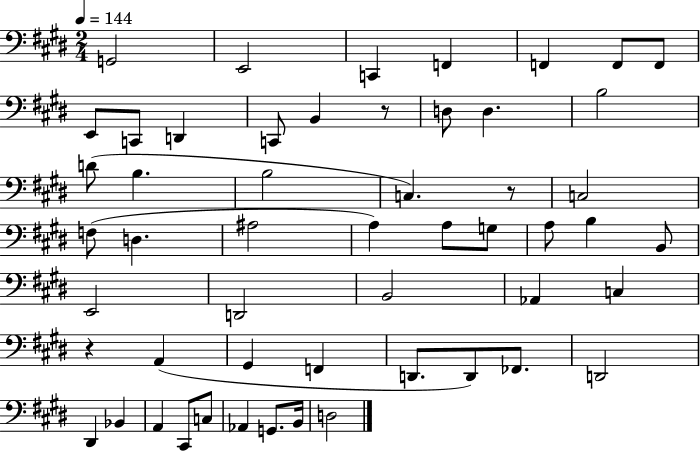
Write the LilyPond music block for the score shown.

{
  \clef bass
  \numericTimeSignature
  \time 2/4
  \key e \major
  \tempo 4 = 144
  g,2 | e,2 | c,4 f,4 | f,4 f,8 f,8 | \break e,8 c,8 d,4 | c,8 b,4 r8 | d8 d4. | b2 | \break d'8( b4. | b2 | c4.) r8 | c2 | \break f8( d4. | ais2 | a4) a8 g8 | a8 b4 b,8 | \break e,2 | d,2 | b,2 | aes,4 c4 | \break r4 a,4( | gis,4 f,4 | d,8. d,8) fes,8. | d,2 | \break dis,4 bes,4 | a,4 cis,8 c8 | aes,4 g,8. b,16 | d2 | \break \bar "|."
}